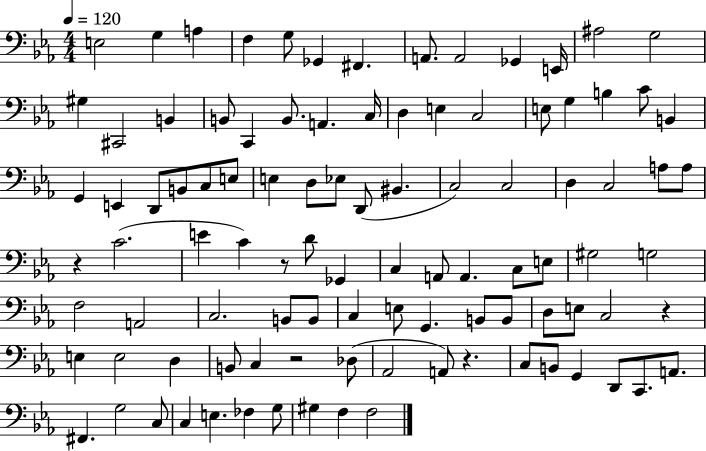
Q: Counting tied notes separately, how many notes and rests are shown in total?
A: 100